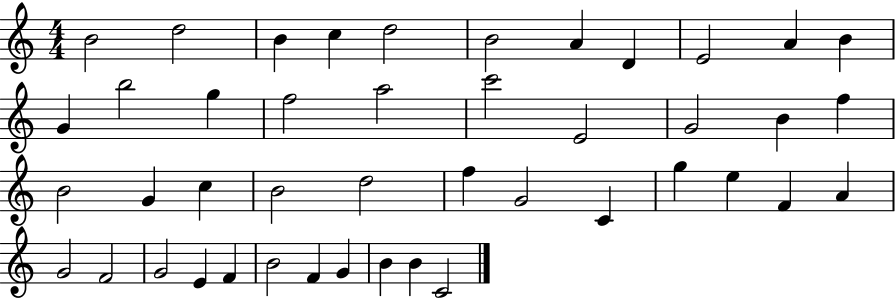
X:1
T:
M:4/4
L:1/8
K:C
B4 d4 | B2 c2 d4 | B4 A2 D2 | E4 A2 B2 |
G2 b4 g2 | f4 a4 | c'4 E4 | G4 B2 f2 |
B4 G2 c2 | B4 d4 | f2 G4 C2 | g2 e2 F2 A2 |
G4 F4 | G4 E2 F2 | B4 F2 G2 | B2 B2 C4 |]